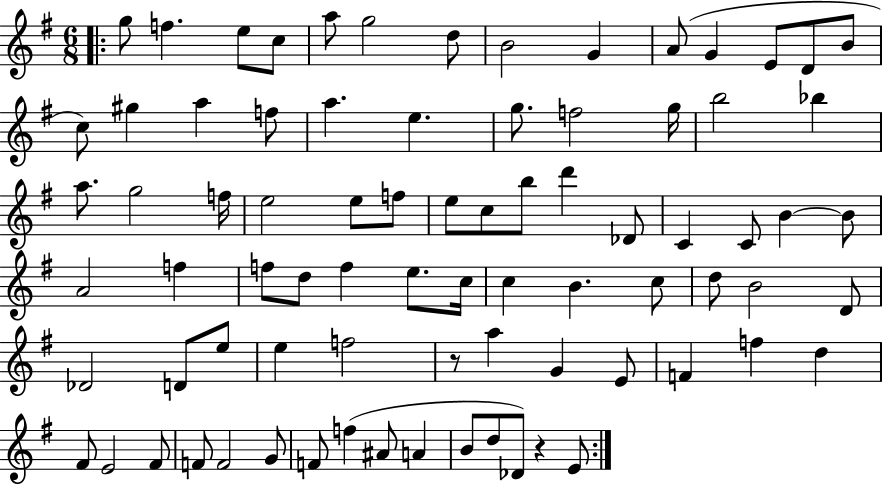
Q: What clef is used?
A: treble